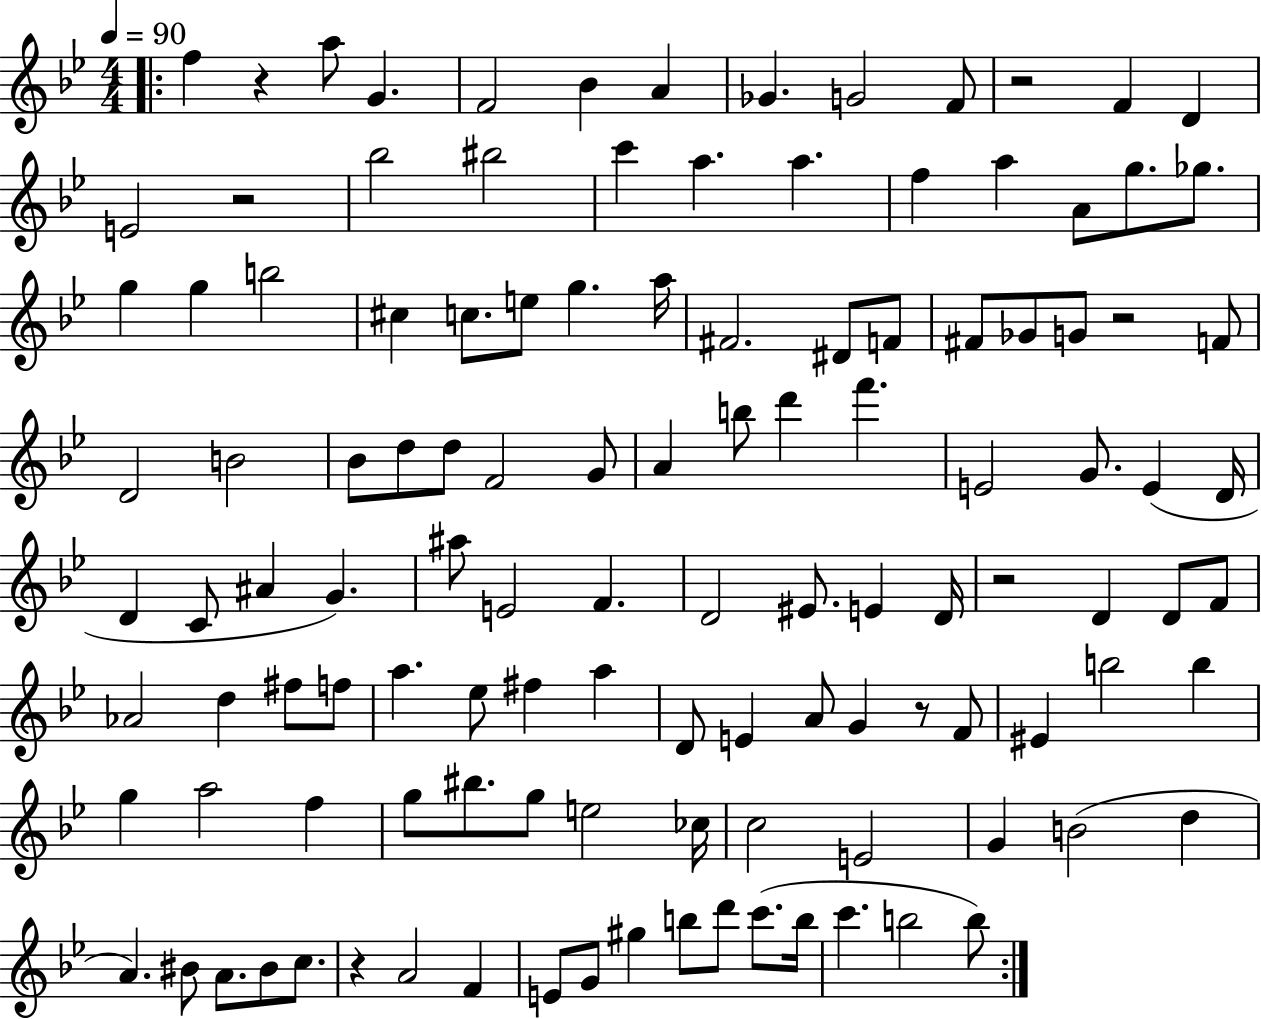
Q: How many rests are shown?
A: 7